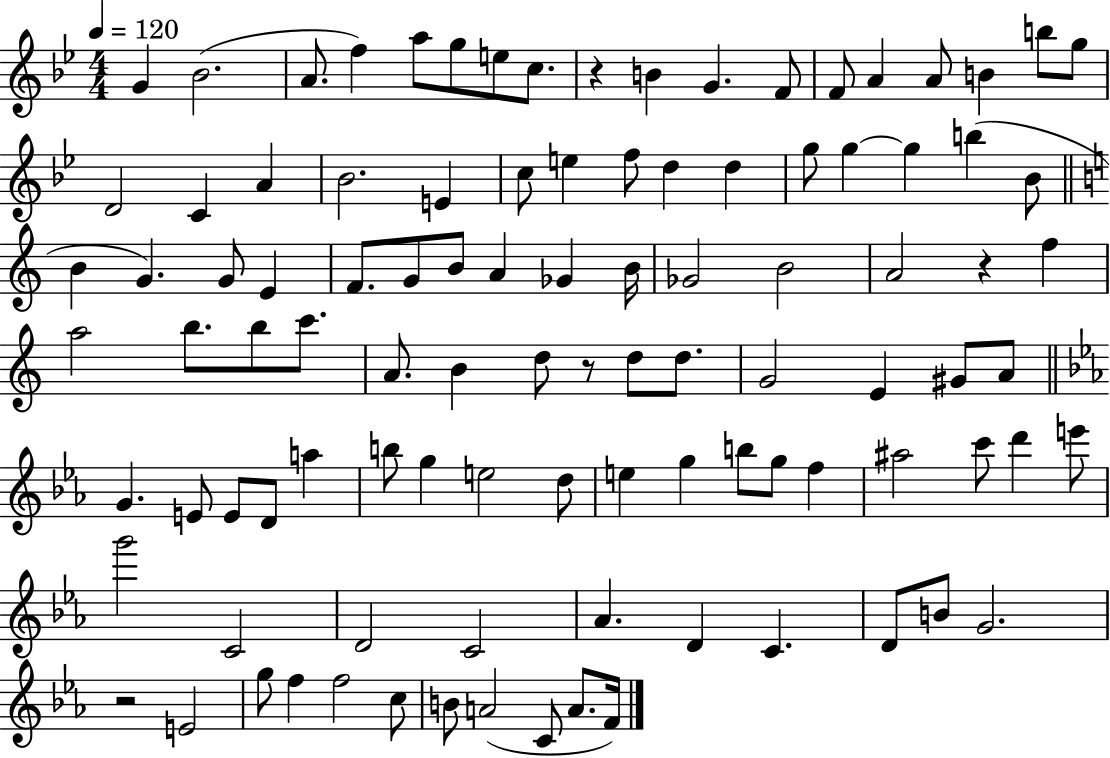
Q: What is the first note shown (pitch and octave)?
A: G4